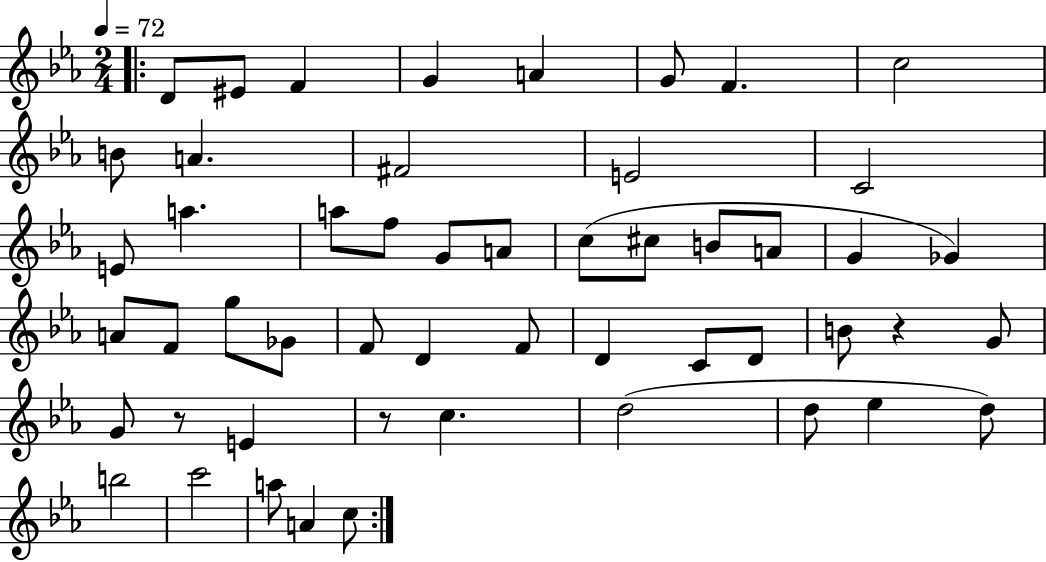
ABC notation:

X:1
T:
M:2/4
L:1/8
Q:1/4=72
K:Eb
|: D ^E F2 | G2 =A2 | G F3 | c4 |
=B =A3 | ^F4 | =E4 | C4 |
=E =a3 | =a f G =A | (c ^c =B =A | G2 _G2) |
=A F g _G | F D2 F | D2 C D | =B z2 G |
G z =E2 | z c3 | (d4 | d e2 d) |
=b4 | c'4 | =a =A2 c :|